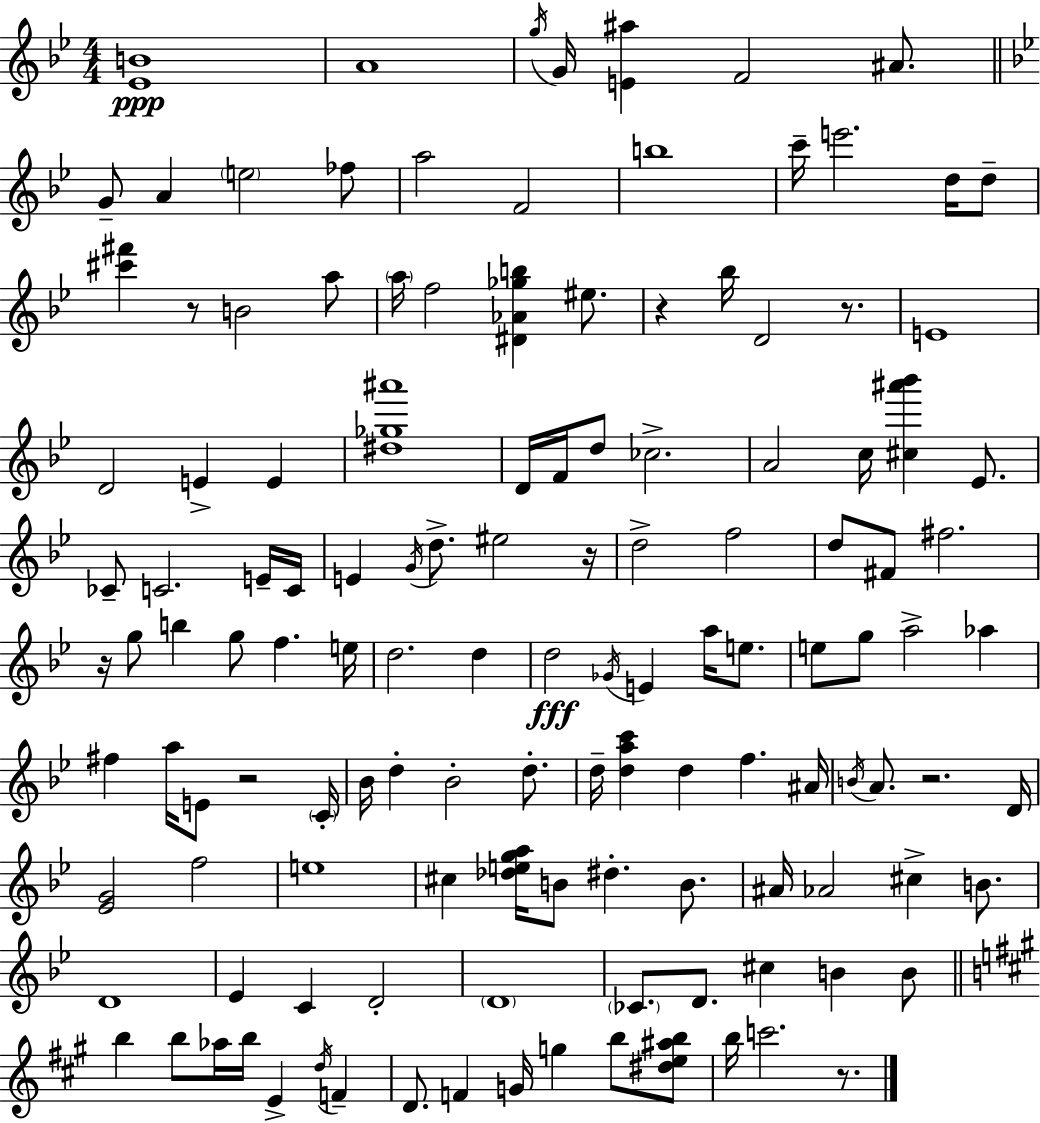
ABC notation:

X:1
T:
M:4/4
L:1/8
K:Gm
!ppp![E=B]8 | A8 | {/g/2} G/2 [=E^a]2 F4 ^A3/2 ||
K:Bb
!tenuto!G A2 =e4 _f | a4 F4 | =b8 | !tenuto!c'/2 =e'6 d/2 !tenuto!d |
[^c'^f']2 z =B4 a | a/2 f4 [^D_A_g=b]2 ^e3/2 | z2 b/2 D4 z3/2 | =E8 |
D4 !accent!=E2 =E2 | [^d_g^a']8 | D/2 F/2 d !accent!_c6 | A4 c/2 [^c^a'b']2 E3/2 |
!tenuto!_C =C6 !tenuto!=E/2 =C/2 | =E2 {/G/2} !accent!d3/2 ^e4 z/2 | !accent!d4 f4 | d ^F ^f6 |
z/2 g =b2 g f3 =e/2 | d6 d2 | !fff!d4 {/_G/2} =E2 a/2 =e3/2 | =e g !accent!a4 _a2 |
^f2 a/2 =E z4 .C/2 | B/2 .d2 .B4 .d3/2 | !tenuto!d/2 [dac']2 d2 f3 ^A/2 | {/=B/2} A3/2 z6 D/2 |
[EG]4 f4 | =e8 | ^c2 [_d=ega]/2 =B .^d3 =B3/2 | ^A/2 _A4 !accent!^c2 =B3/2 |
D8 | E2 C2 .D4 | D8 | _C3/2 D3/2 ^c2 =B2 =B ||
K:A
b2 b _a/2 b/2 !accent!E2 {/d/2} !tenuto!=F2 | D3/2 =F2 =G/2 =g2 b [^de^ab] | b/2 =c'6 z3/2 |]